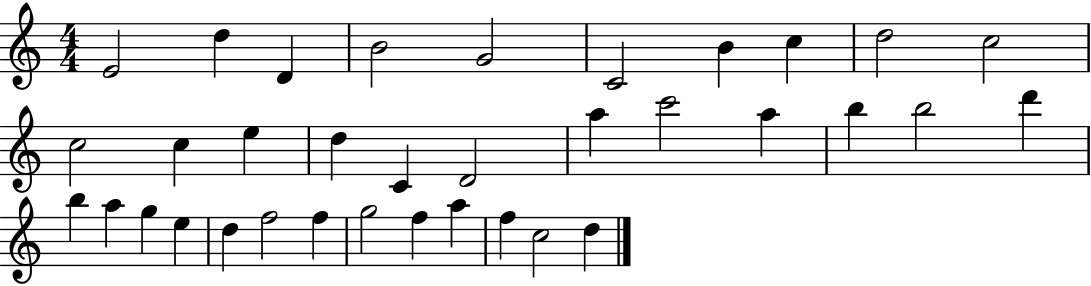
{
  \clef treble
  \numericTimeSignature
  \time 4/4
  \key c \major
  e'2 d''4 d'4 | b'2 g'2 | c'2 b'4 c''4 | d''2 c''2 | \break c''2 c''4 e''4 | d''4 c'4 d'2 | a''4 c'''2 a''4 | b''4 b''2 d'''4 | \break b''4 a''4 g''4 e''4 | d''4 f''2 f''4 | g''2 f''4 a''4 | f''4 c''2 d''4 | \break \bar "|."
}